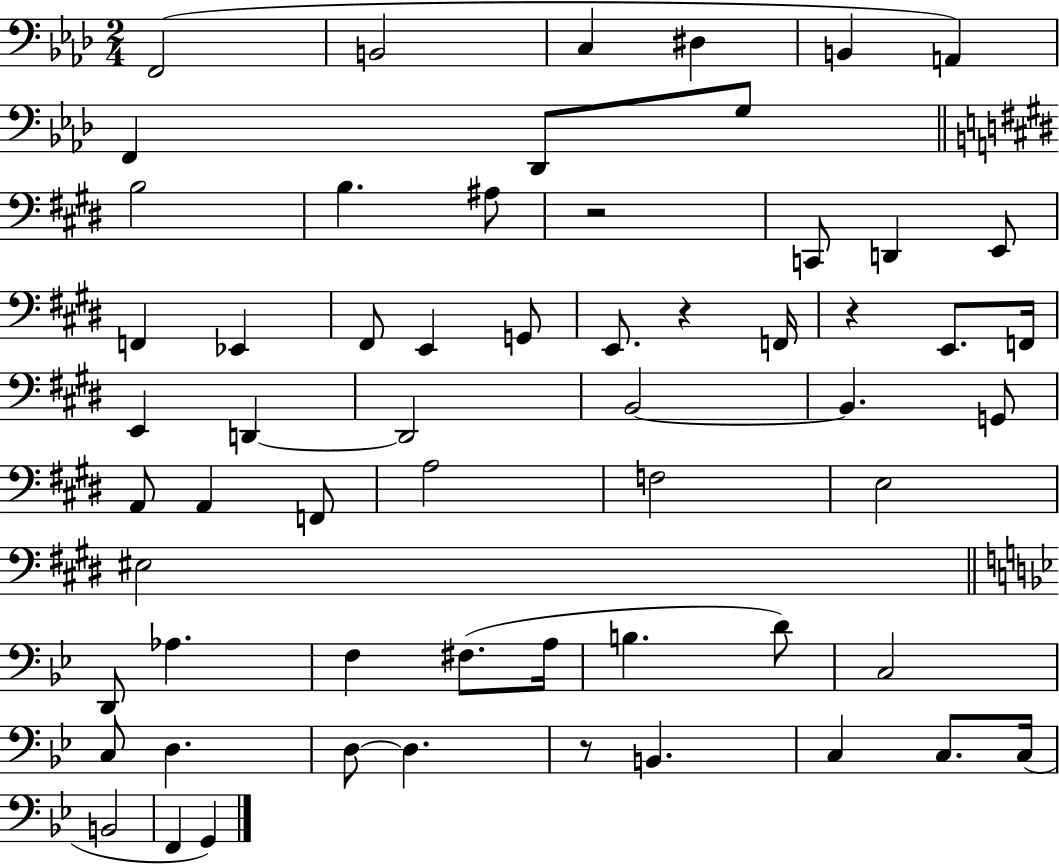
{
  \clef bass
  \numericTimeSignature
  \time 2/4
  \key aes \major
  f,2( | b,2 | c4 dis4 | b,4 a,4) | \break f,4 des,8 g8 | \bar "||" \break \key e \major b2 | b4. ais8 | r2 | c,8 d,4 e,8 | \break f,4 ees,4 | fis,8 e,4 g,8 | e,8. r4 f,16 | r4 e,8. f,16 | \break e,4 d,4~ | d,2 | b,2~ | b,4. g,8 | \break a,8 a,4 f,8 | a2 | f2 | e2 | \break eis2 | \bar "||" \break \key bes \major d,8 aes4. | f4 fis8.( a16 | b4. d'8) | c2 | \break c8 d4. | d8~ d4. | r8 b,4. | c4 c8. c16( | \break b,2 | f,4 g,4) | \bar "|."
}